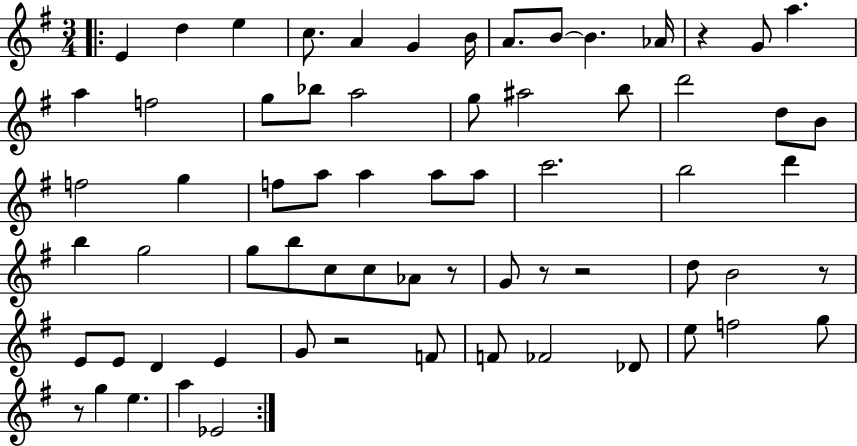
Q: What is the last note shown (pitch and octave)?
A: Eb4